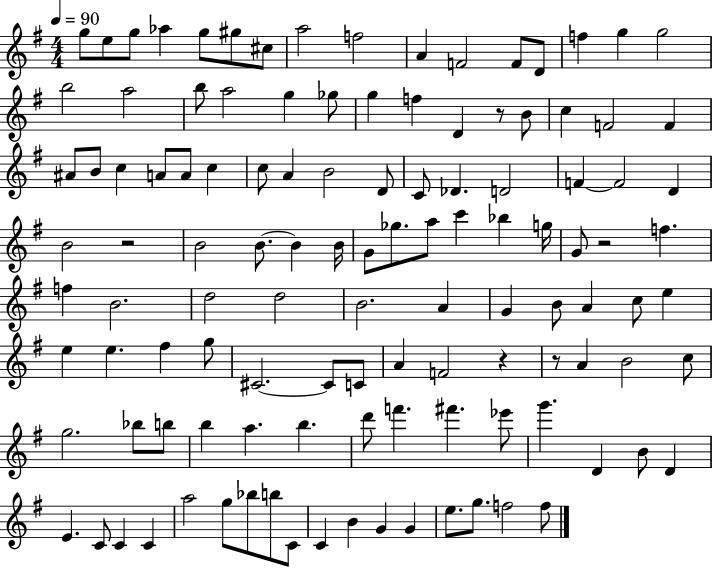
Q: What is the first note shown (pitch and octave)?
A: G5